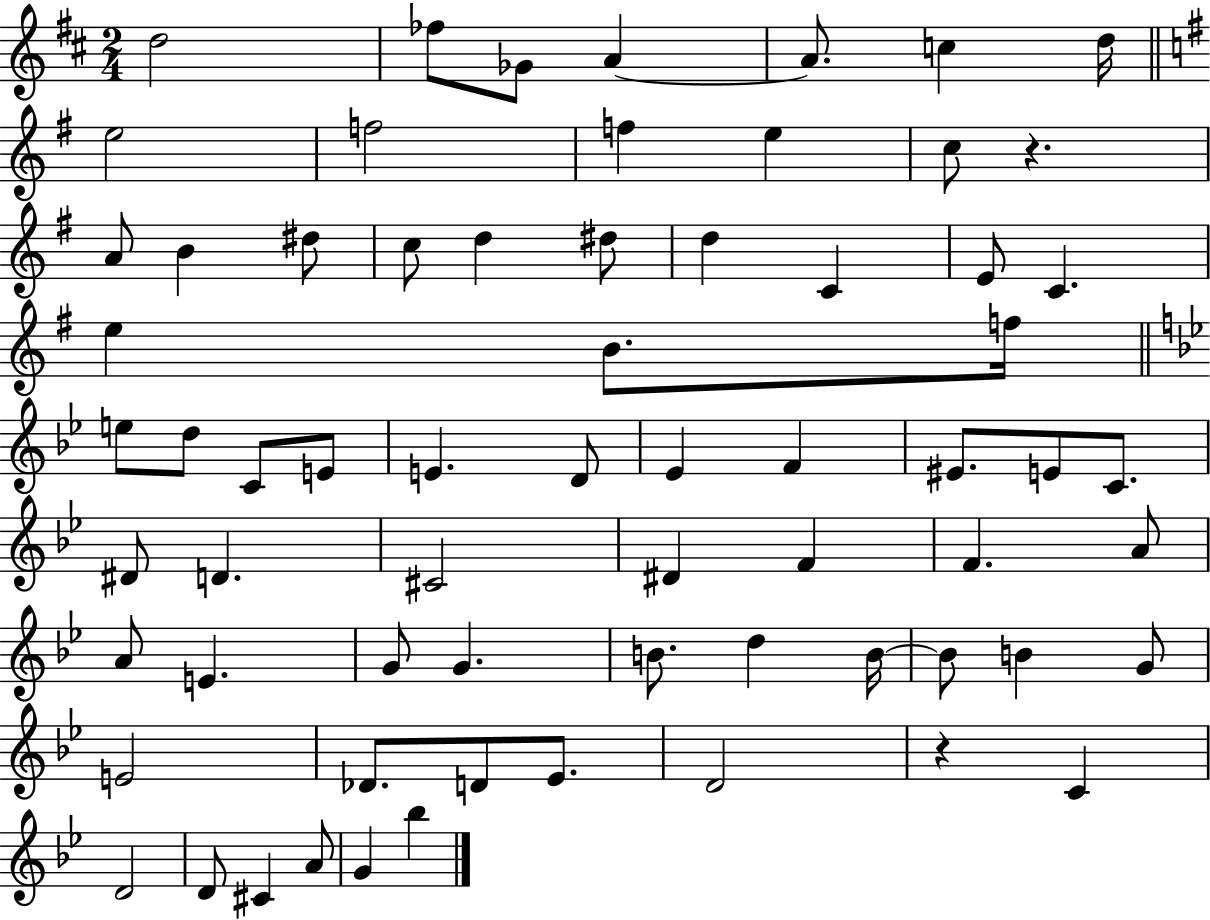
X:1
T:
M:2/4
L:1/8
K:D
d4 | _f _G A2- | A3/2 =c2 d/2 ||
K:G
e4 | =f4 | =f2 e2 | c z3 |
A B2 ^d | c d2 ^d | d2 C2 | E C3 |
e2 B3/2 =f/2 ||
K:Bb
=e d C =E | =E3 D | E2 F2 | ^E3/2 =E C3/2 |
^D =D3 | ^C4 | ^D2 F2 | F3 A |
A =E3 | G G3 | =B3/2 d2 =B/2- | =B =B2 G |
=E4 | _D3/2 =D E3/2 | D4 | z2 C2 |
D4 | D ^C2 A | G2 b2 |]